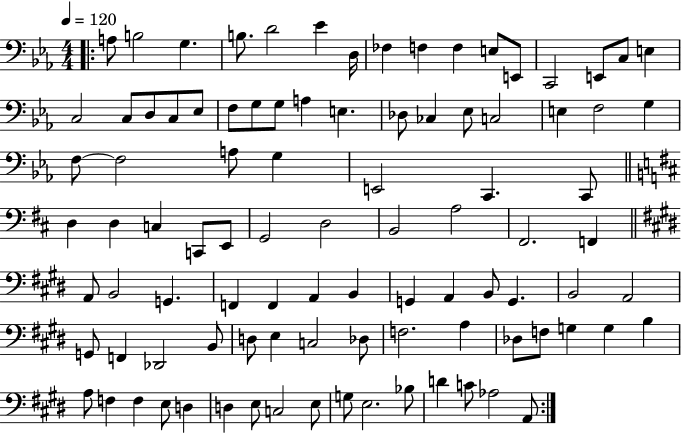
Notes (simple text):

A3/e B3/h G3/q. B3/e. D4/h Eb4/q D3/s Fb3/q F3/q F3/q E3/e E2/e C2/h E2/e C3/e E3/q C3/h C3/e D3/e C3/e Eb3/e F3/e G3/e G3/e A3/q E3/q. Db3/e Cb3/q Eb3/e C3/h E3/q F3/h G3/q F3/e F3/h A3/e G3/q E2/h C2/q. C2/e D3/q D3/q C3/q C2/e E2/e G2/h D3/h B2/h A3/h F#2/h. F2/q A2/e B2/h G2/q. F2/q F2/q A2/q B2/q G2/q A2/q B2/e G2/q. B2/h A2/h G2/e F2/q Db2/h B2/e D3/e E3/q C3/h Db3/e F3/h. A3/q Db3/e F3/e G3/q G3/q B3/q A3/e F3/q F3/q E3/e D3/q D3/q E3/e C3/h E3/e G3/e E3/h. Bb3/e D4/q C4/e Ab3/h A2/e